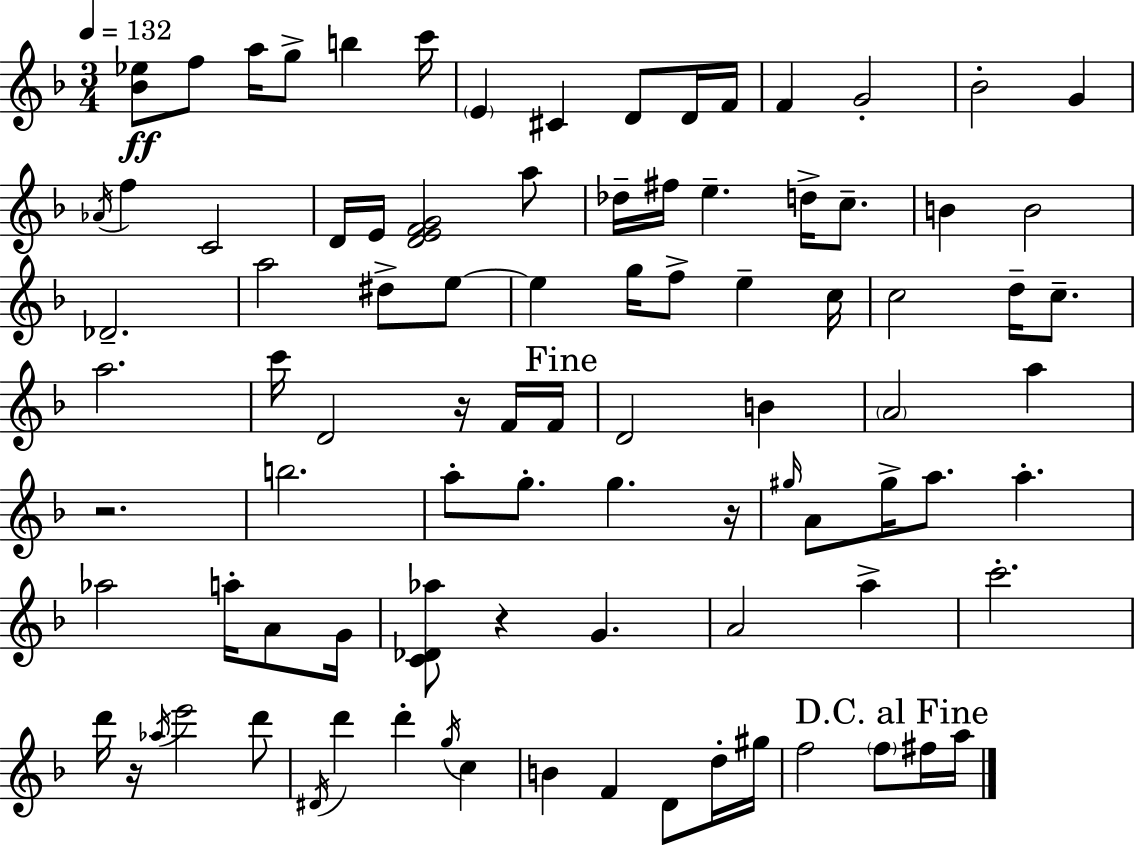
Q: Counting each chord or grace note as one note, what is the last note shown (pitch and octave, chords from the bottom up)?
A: A5